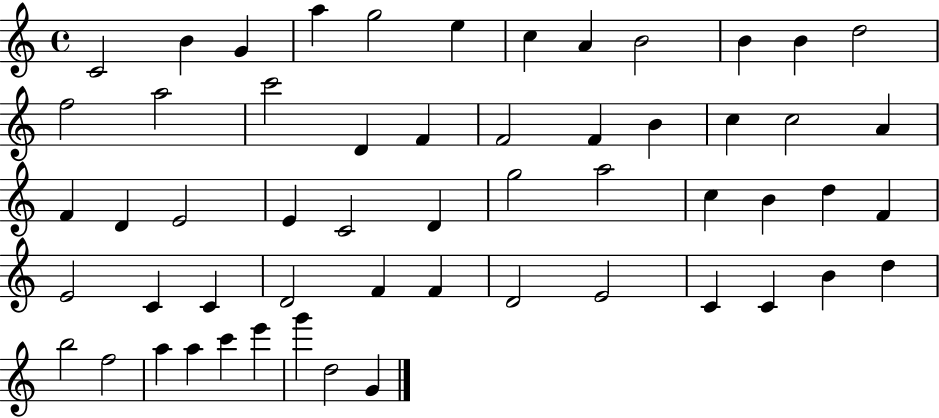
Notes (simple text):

C4/h B4/q G4/q A5/q G5/h E5/q C5/q A4/q B4/h B4/q B4/q D5/h F5/h A5/h C6/h D4/q F4/q F4/h F4/q B4/q C5/q C5/h A4/q F4/q D4/q E4/h E4/q C4/h D4/q G5/h A5/h C5/q B4/q D5/q F4/q E4/h C4/q C4/q D4/h F4/q F4/q D4/h E4/h C4/q C4/q B4/q D5/q B5/h F5/h A5/q A5/q C6/q E6/q G6/q D5/h G4/q